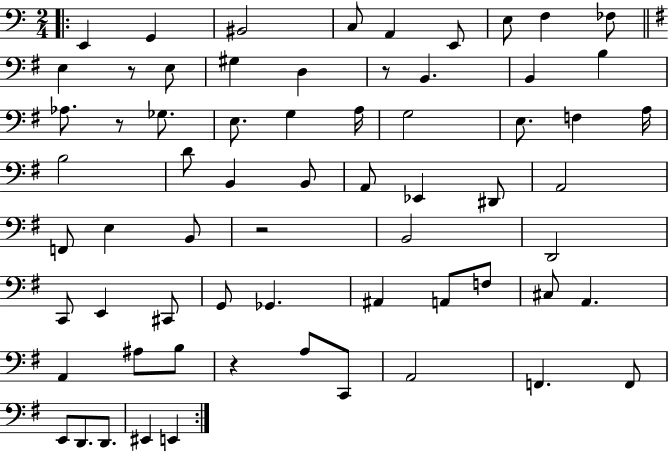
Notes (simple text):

E2/q G2/q B#2/h C3/e A2/q E2/e E3/e F3/q Fb3/e E3/q R/e E3/e G#3/q D3/q R/e B2/q. B2/q B3/q Ab3/e. R/e Gb3/e. E3/e. G3/q A3/s G3/h E3/e. F3/q A3/s B3/h D4/e B2/q B2/e A2/e Eb2/q D#2/e A2/h F2/e E3/q B2/e R/h B2/h D2/h C2/e E2/q C#2/e G2/e Gb2/q. A#2/q A2/e F3/e C#3/e A2/q. A2/q A#3/e B3/e R/q A3/e C2/e A2/h F2/q. F2/e E2/e D2/e. D2/e. E#2/q E2/q